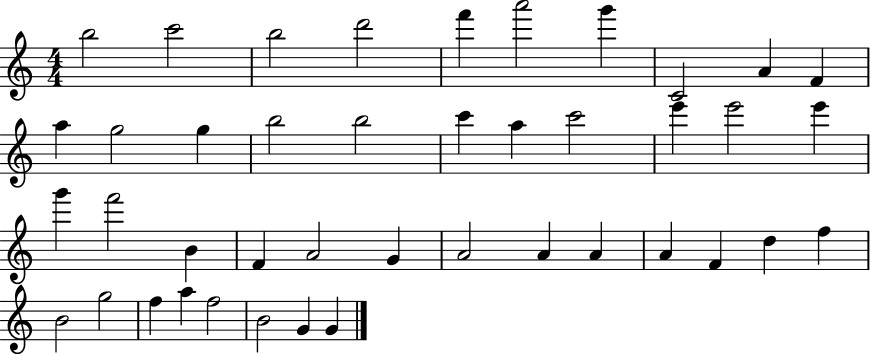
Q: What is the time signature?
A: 4/4